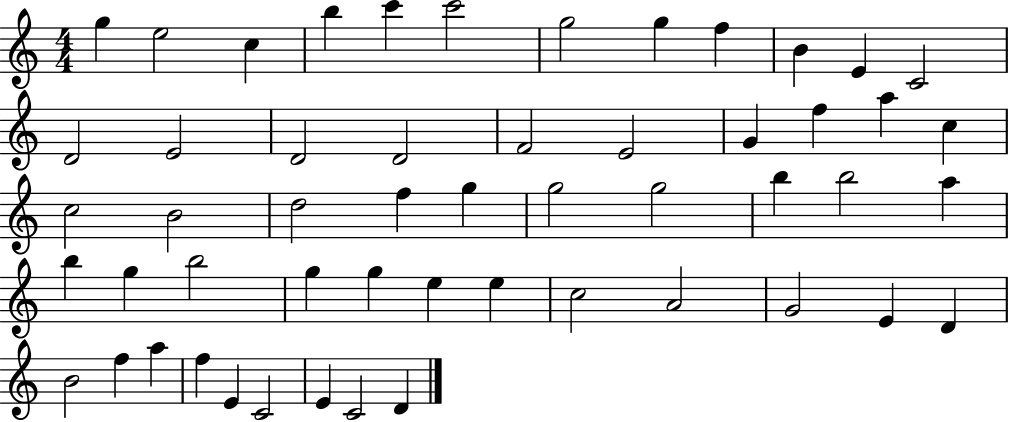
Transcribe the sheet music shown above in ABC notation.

X:1
T:
M:4/4
L:1/8
K:C
g2 e4 c2 | b2 c'2 c'4 | g4 g2 f2 | B2 E2 C4 |
D4 E4 | D4 D4 | F4 E4 | G2 f2 a2 c2 |
c4 B4 | d4 f2 g2 | g4 g4 | b2 b4 a2 |
b2 g2 b4 | g2 g2 e2 e2 | c4 A4 | G4 E2 D2 |
B4 f2 a2 | f2 E2 C4 | E2 C4 D2 |]